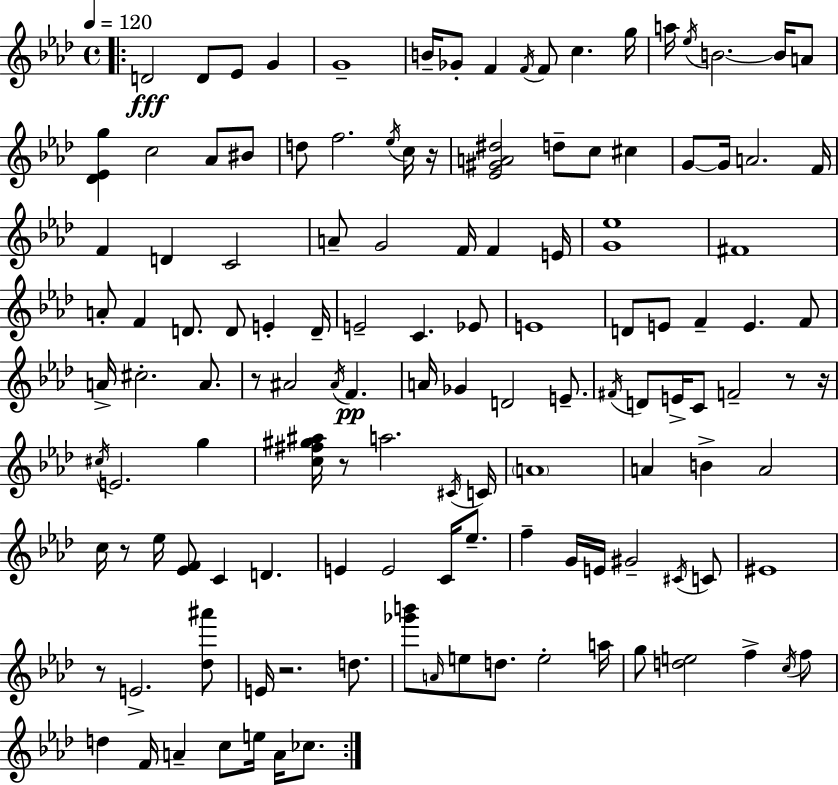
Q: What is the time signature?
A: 4/4